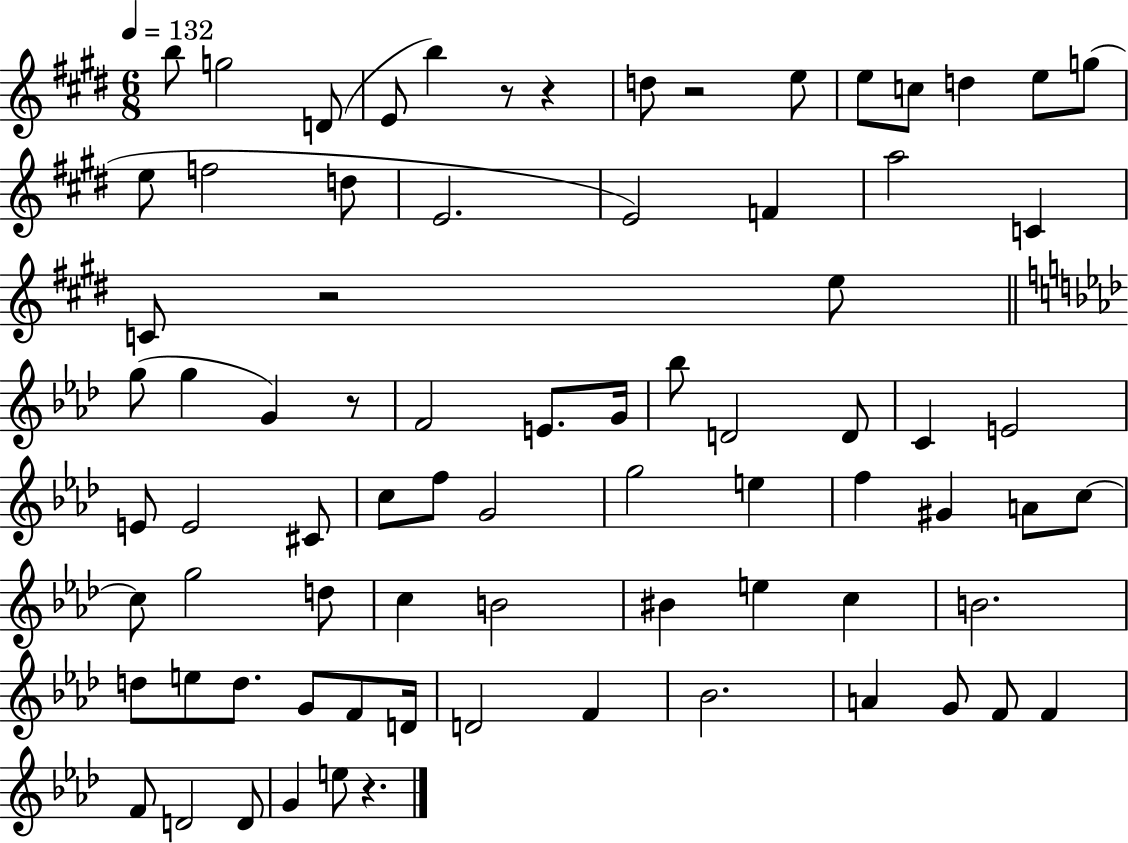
{
  \clef treble
  \numericTimeSignature
  \time 6/8
  \key e \major
  \tempo 4 = 132
  b''8 g''2 d'8( | e'8 b''4) r8 r4 | d''8 r2 e''8 | e''8 c''8 d''4 e''8 g''8( | \break e''8 f''2 d''8 | e'2. | e'2) f'4 | a''2 c'4 | \break c'8 r2 e''8 | \bar "||" \break \key aes \major g''8( g''4 g'4) r8 | f'2 e'8. g'16 | bes''8 d'2 d'8 | c'4 e'2 | \break e'8 e'2 cis'8 | c''8 f''8 g'2 | g''2 e''4 | f''4 gis'4 a'8 c''8~ | \break c''8 g''2 d''8 | c''4 b'2 | bis'4 e''4 c''4 | b'2. | \break d''8 e''8 d''8. g'8 f'8 d'16 | d'2 f'4 | bes'2. | a'4 g'8 f'8 f'4 | \break f'8 d'2 d'8 | g'4 e''8 r4. | \bar "|."
}